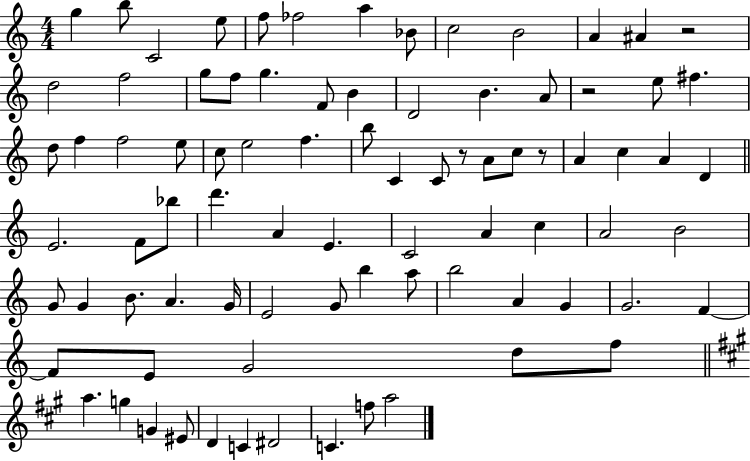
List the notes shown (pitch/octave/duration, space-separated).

G5/q B5/e C4/h E5/e F5/e Fb5/h A5/q Bb4/e C5/h B4/h A4/q A#4/q R/h D5/h F5/h G5/e F5/e G5/q. F4/e B4/q D4/h B4/q. A4/e R/h E5/e F#5/q. D5/e F5/q F5/h E5/e C5/e E5/h F5/q. B5/e C4/q C4/e R/e A4/e C5/e R/e A4/q C5/q A4/q D4/q E4/h. F4/e Bb5/e D6/q. A4/q E4/q. C4/h A4/q C5/q A4/h B4/h G4/e G4/q B4/e. A4/q. G4/s E4/h G4/e B5/q A5/e B5/h A4/q G4/q G4/h. F4/q F4/e E4/e G4/h D5/e F5/e A5/q. G5/q G4/q E#4/e D4/q C4/q D#4/h C4/q. F5/e A5/h